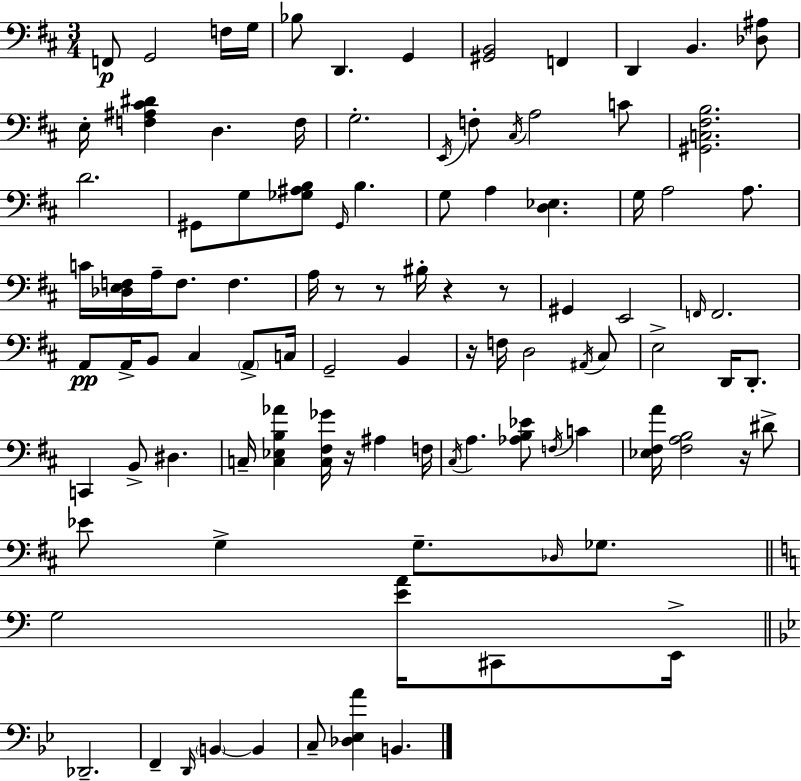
F2/e G2/h F3/s G3/s Bb3/e D2/q. G2/q [G#2,B2]/h F2/q D2/q B2/q. [Db3,A#3]/e E3/s [F3,A#3,C#4,D#4]/q D3/q. F3/s G3/h. {E2/s} F3/e {C#3/s} A3/h C4/e [G#2,C3,F#3,B3]/h. D4/h. G#2/e G3/e [Gb3,A#3,B3]/e {G#2/s} B3/q. G3/e A3/q [D3,Eb3]/q. G3/s A3/h A3/e. C4/s [Db3,E3,F3]/s A3/s F3/e. F3/q. A3/s R/e R/e B#3/s R/q R/e G#2/q E2/h {F2/s} F2/h. A2/e A2/s B2/e C#3/q A2/e C3/s G2/h B2/q R/s F3/s D3/h {A#2/s} C#3/e E3/h D2/s D2/e. C2/q B2/e D#3/q. C3/s [C3,Eb3,B3,Ab4]/q [C3,F#3,Gb4]/s R/s A#3/q F3/s {C#3/s} A3/q. [Ab3,B3,Eb4]/e {F3/s} C4/q [Eb3,F#3,A4]/s [F#3,A3,B3]/h R/s D#4/e Eb4/e G3/q G3/e. {Db3/s} Gb3/e. G3/h [E4,A4]/s C#2/e E2/s Db2/h. F2/q {D2/s} B2/q B2/q C3/e [Db3,Eb3,A4]/q B2/q.